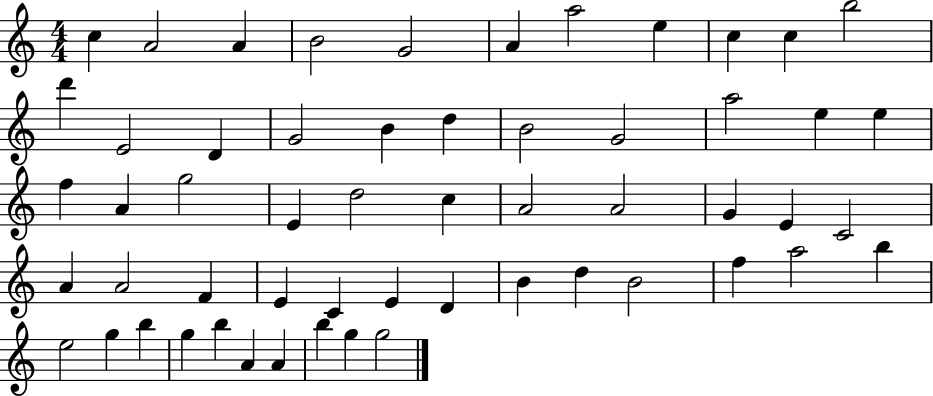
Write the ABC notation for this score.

X:1
T:
M:4/4
L:1/8
K:C
c2 A4 A2 | B4 G4 | A2 a4 e2 | c2 c2 b4 |
d'2 E4 D2 | G4 B2 d2 | B4 G4 | a4 e2 e2 |
f2 A2 g4 | E2 d4 c2 | A4 A4 | G2 E2 C4 |
A2 A4 F2 | E2 C2 E2 D2 | B2 d2 B4 | f2 a4 b2 |
e4 g2 b2 | g2 b2 A2 A2 | b2 g2 g4 |]